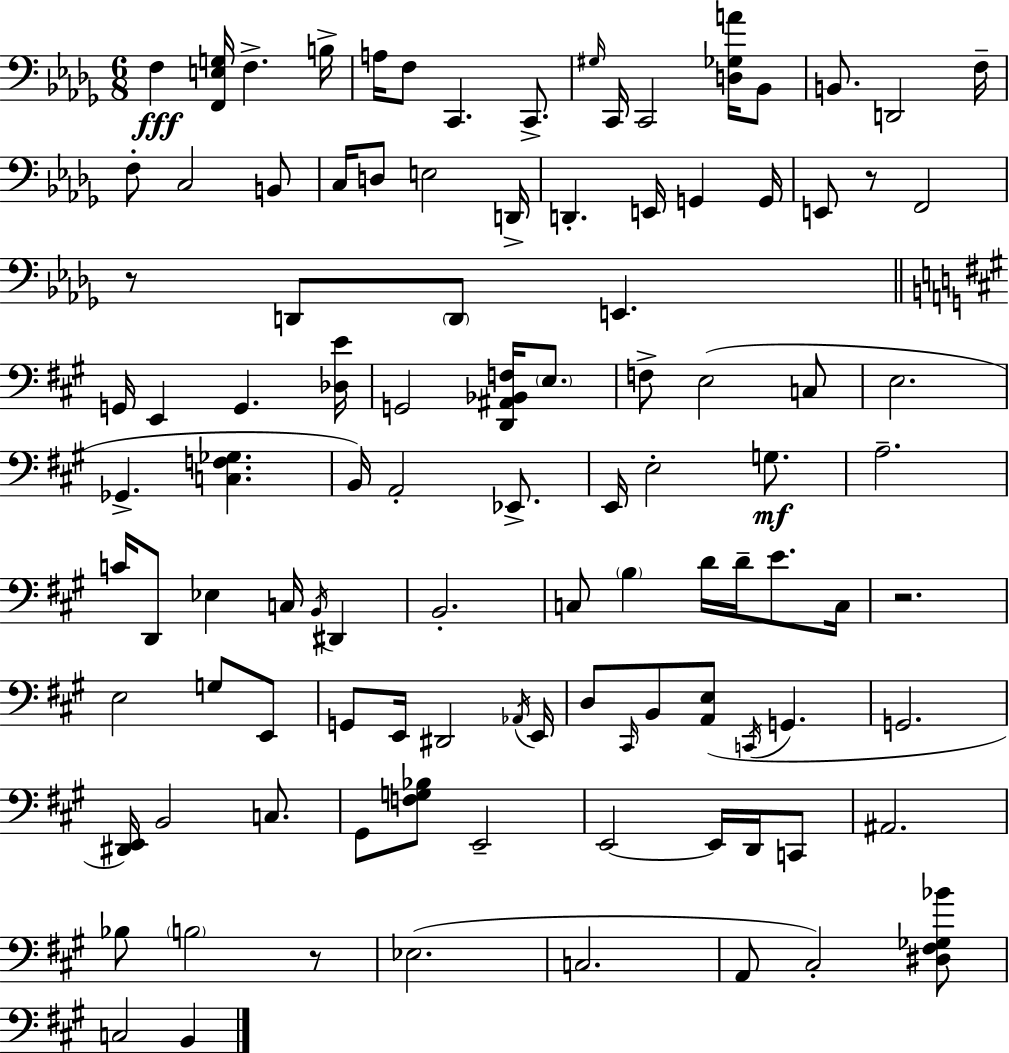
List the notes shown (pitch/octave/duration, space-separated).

F3/q [F2,E3,G3]/s F3/q. B3/s A3/s F3/e C2/q. C2/e. {G#3/s} C2/s C2/h [D3,Gb3,A4]/s Bb2/e B2/e. D2/h F3/s F3/e C3/h B2/e C3/s D3/e E3/h D2/s D2/q. E2/s G2/q G2/s E2/e R/e F2/h R/e D2/e D2/e E2/q. G2/s E2/q G2/q. [Db3,E4]/s G2/h [D2,A#2,Bb2,F3]/s E3/e. F3/e E3/h C3/e E3/h. Gb2/q. [C3,F3,Gb3]/q. B2/s A2/h Eb2/e. E2/s E3/h G3/e. A3/h. C4/s D2/e Eb3/q C3/s {B2/s} D#2/q B2/h. C3/e B3/q D4/s D4/s E4/e. C3/s R/h. E3/h G3/e E2/e G2/e E2/s D#2/h {Ab2/s} E2/s D3/e {C#2/s} B2/e [A2,E3]/e {C2/s} G2/q. G2/h. [D#2,E2]/s B2/h C3/e. G#2/e [F3,G3,Bb3]/e E2/h E2/h E2/s D2/s C2/e A#2/h. Bb3/e B3/h R/e Eb3/h. C3/h. A2/e C#3/h [D#3,F#3,Gb3,Bb4]/e C3/h B2/q